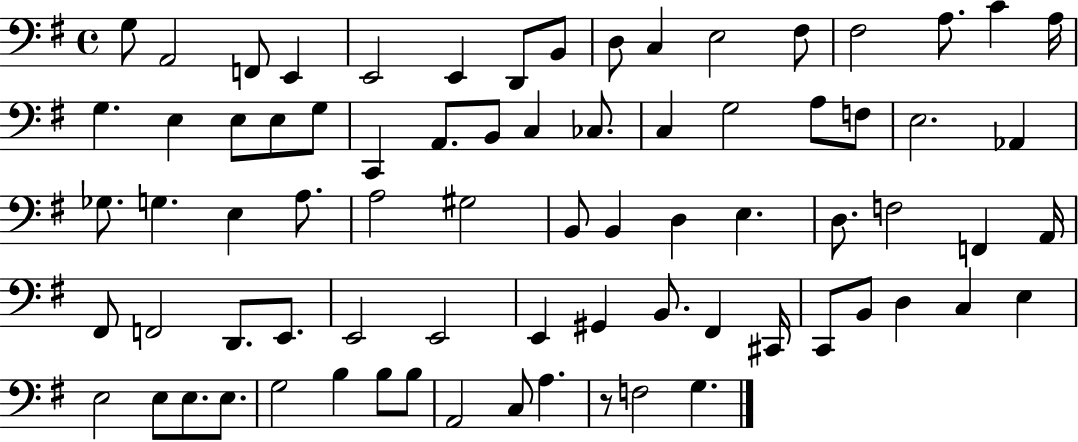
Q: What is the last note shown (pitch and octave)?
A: G3